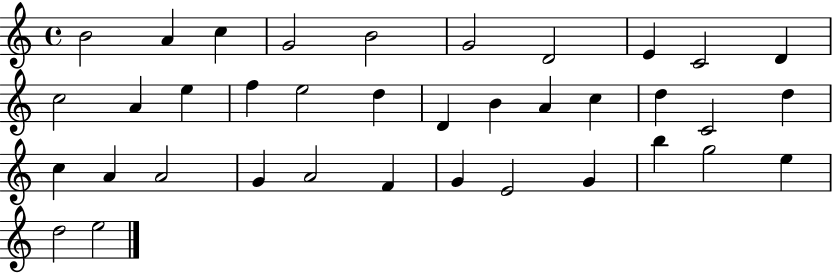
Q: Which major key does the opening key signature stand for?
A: C major